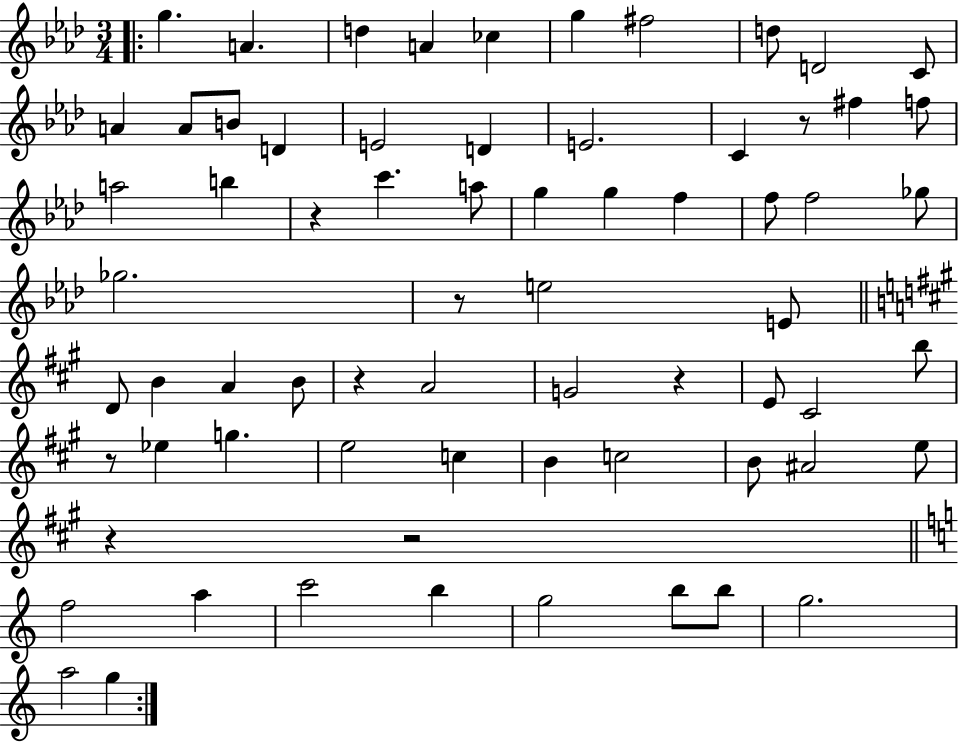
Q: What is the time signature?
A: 3/4